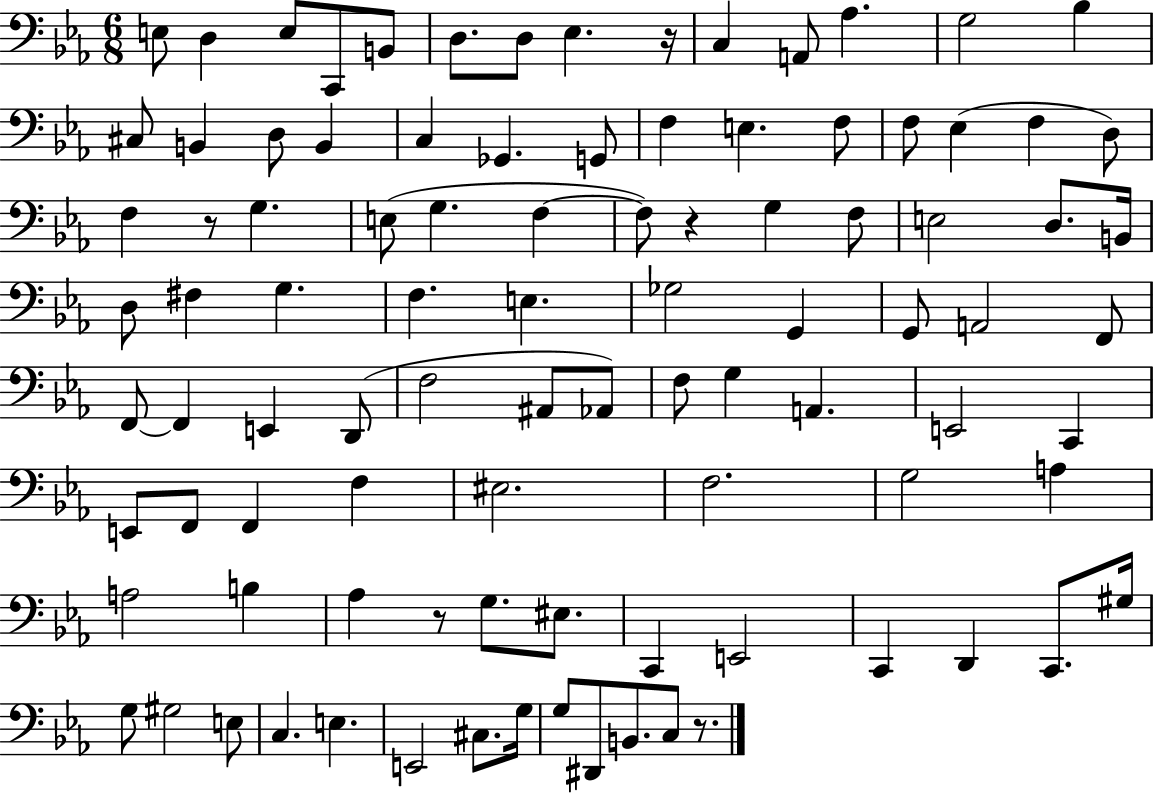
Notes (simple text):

E3/e D3/q E3/e C2/e B2/e D3/e. D3/e Eb3/q. R/s C3/q A2/e Ab3/q. G3/h Bb3/q C#3/e B2/q D3/e B2/q C3/q Gb2/q. G2/e F3/q E3/q. F3/e F3/e Eb3/q F3/q D3/e F3/q R/e G3/q. E3/e G3/q. F3/q F3/e R/q G3/q F3/e E3/h D3/e. B2/s D3/e F#3/q G3/q. F3/q. E3/q. Gb3/h G2/q G2/e A2/h F2/e F2/e F2/q E2/q D2/e F3/h A#2/e Ab2/e F3/e G3/q A2/q. E2/h C2/q E2/e F2/e F2/q F3/q E#3/h. F3/h. G3/h A3/q A3/h B3/q Ab3/q R/e G3/e. E#3/e. C2/q E2/h C2/q D2/q C2/e. G#3/s G3/e G#3/h E3/e C3/q. E3/q. E2/h C#3/e. G3/s G3/e D#2/e B2/e. C3/e R/e.